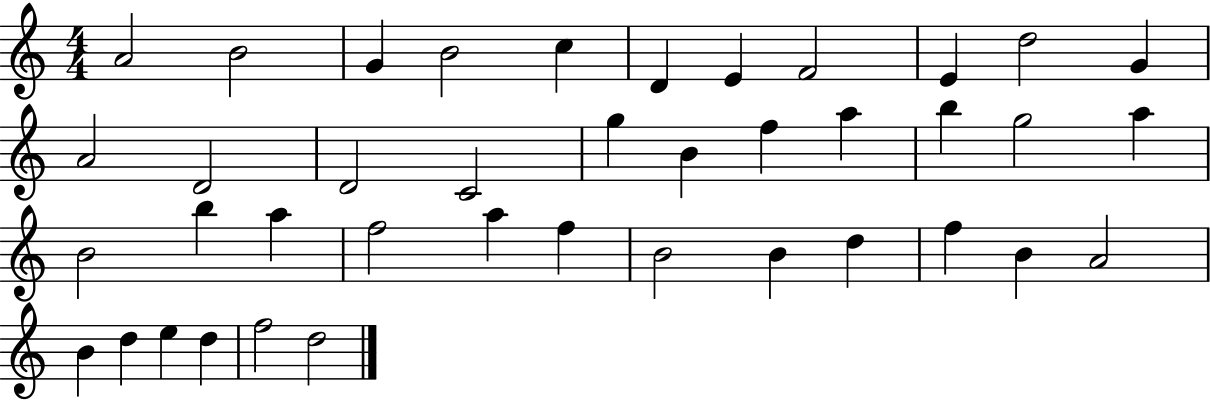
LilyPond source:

{
  \clef treble
  \numericTimeSignature
  \time 4/4
  \key c \major
  a'2 b'2 | g'4 b'2 c''4 | d'4 e'4 f'2 | e'4 d''2 g'4 | \break a'2 d'2 | d'2 c'2 | g''4 b'4 f''4 a''4 | b''4 g''2 a''4 | \break b'2 b''4 a''4 | f''2 a''4 f''4 | b'2 b'4 d''4 | f''4 b'4 a'2 | \break b'4 d''4 e''4 d''4 | f''2 d''2 | \bar "|."
}